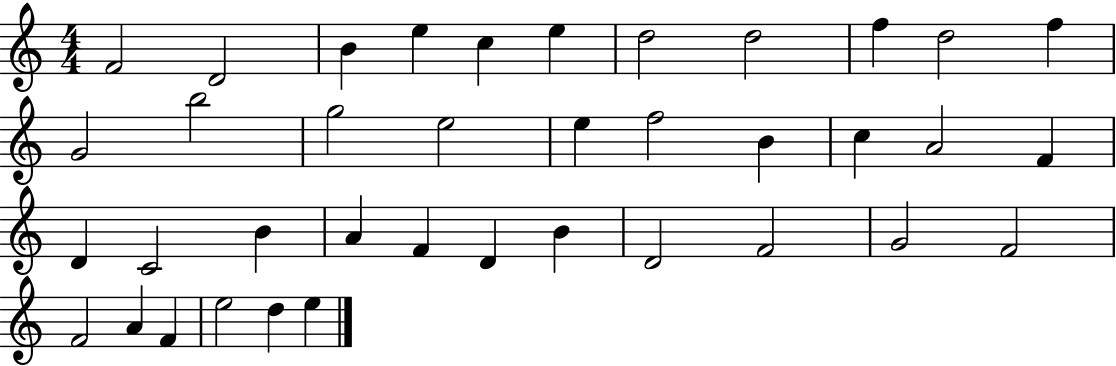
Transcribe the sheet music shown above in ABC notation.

X:1
T:
M:4/4
L:1/8
K:C
F4 D4 | B2 e2 c2 e2 | d4 d4 | f2 d4 f2 |
G4 b4 | g4 e4 | e2 f4 B2 | c2 A4 F2 |
D2 C4 B2 | A2 F2 D2 B2 | D4 F4 | G4 F4 |
F4 A2 F2 | e4 d2 e2 |]